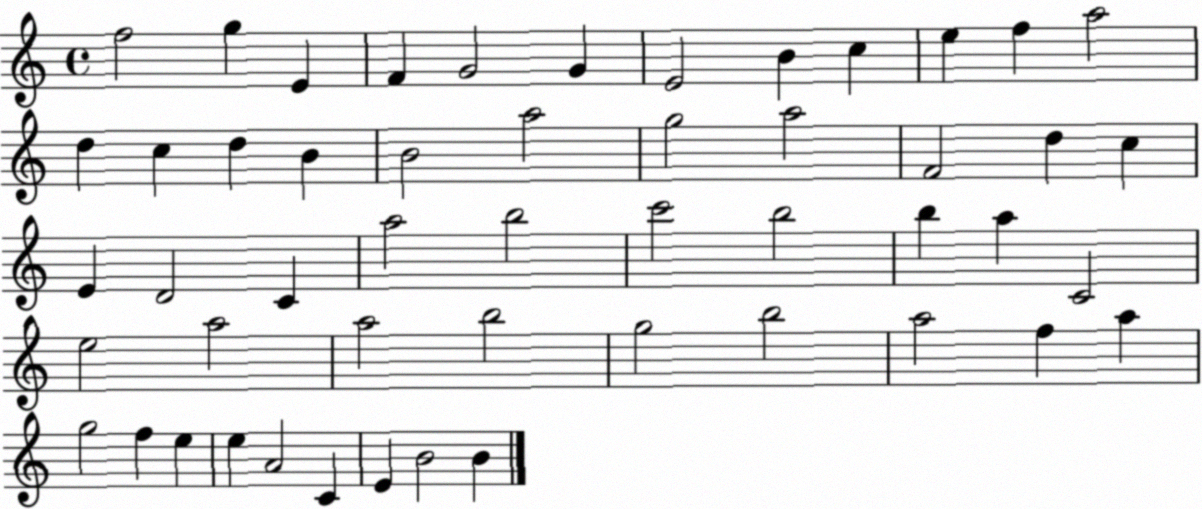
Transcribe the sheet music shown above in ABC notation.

X:1
T:
M:C
L:1/8
K:C
f4 g2 E2 | F2 G4 G2 | E4 B2 c2 | e2 f2 a4 |
d2 c2 d2 B2 | B4 a4 | g4 a4 | F4 d2 c2 |
E2 D4 C2 | a4 b4 | c'4 b4 | b2 a2 C4 |
e4 a4 | a4 b4 | g4 b4 | a4 f2 a2 |
g4 f2 e2 | e2 A4 C2 | E2 B4 B2 |]